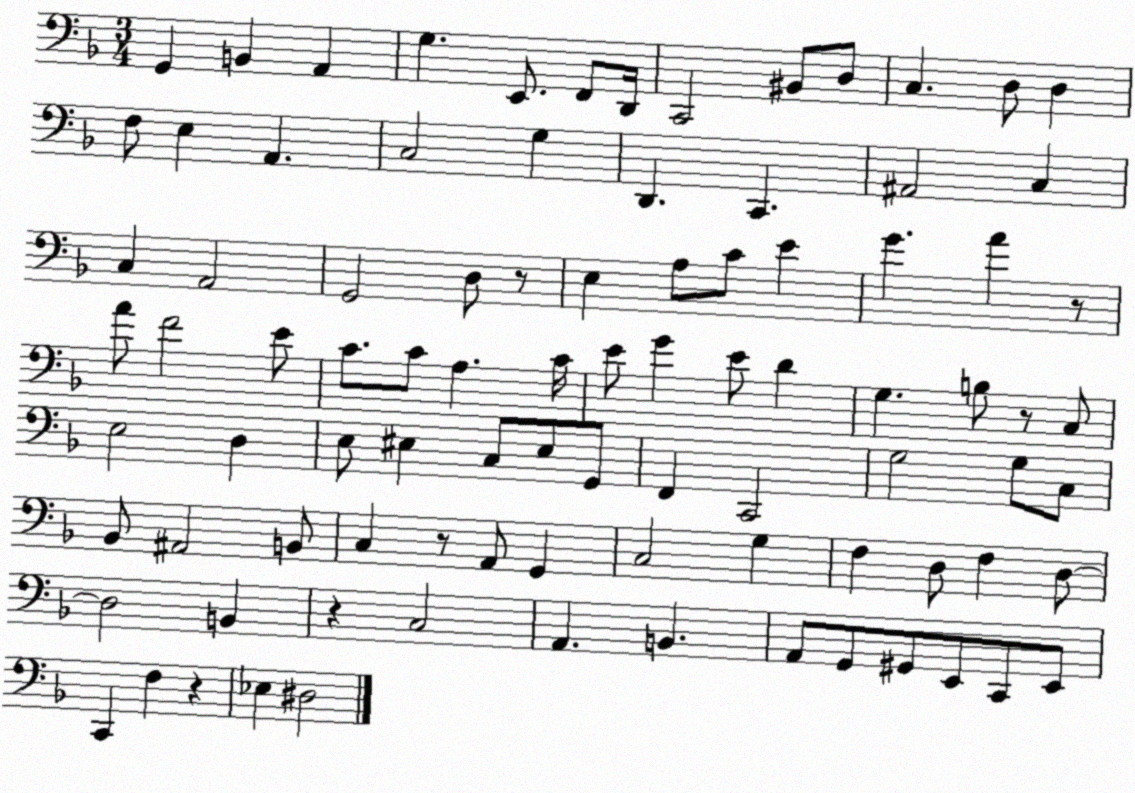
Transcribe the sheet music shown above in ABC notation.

X:1
T:
M:3/4
L:1/8
K:F clef=bass
G,,2 =B,,2 A,,2 | G,3 E,,3/2 F,, D,,/2 | C,,4 ^B,, D, | C,3 D, D,2 |
F, E,2 A,,3 | C,4 G,2 | D,,3 C,,3 | ^A,,4 C,2 |
C,2 A,,4 | G,,4 D, z | E,2 A, C E2 | G3 A2 z |
A F4 E | C3/2 C A,3 C/2 | E G2 E D2 | G,3 =B, z C, |
E,4 D,2 | E, ^E,2 C, ^E, G,, | F,,2 C,,4 | G,4 G, C, |
B,, ^A,,4 =B,, | C,2 z A,, G,,2 | C,4 G,2 | F,2 D, F,2 D,- |
D,4 =B,,2 | z2 C,4 | A,,3 =B,,3 | A,, G,, ^G,, E,, C,, E,, |
C,,2 F,2 z2 | _E,2 ^D,4 |]